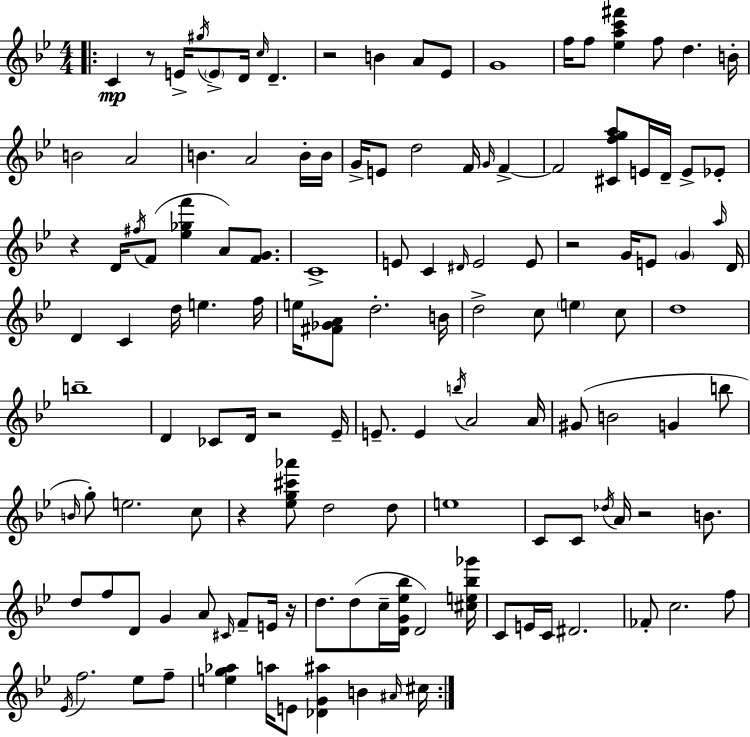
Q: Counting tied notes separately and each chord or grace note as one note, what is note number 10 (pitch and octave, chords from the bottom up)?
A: Eb4